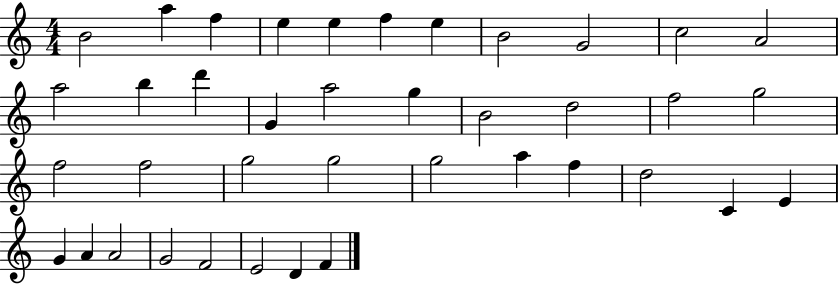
X:1
T:
M:4/4
L:1/8
K:C
B4 a2 f2 | e2 e2 f2 e2 | B4 G4 | c4 A4 |
a4 b2 d'2 | G2 a4 g2 | B4 d4 | f4 g4 |
f4 f4 | g4 g4 | g4 a2 f2 | d4 C2 E2 |
G2 A2 A4 | G4 F4 | E4 D2 F2 |]